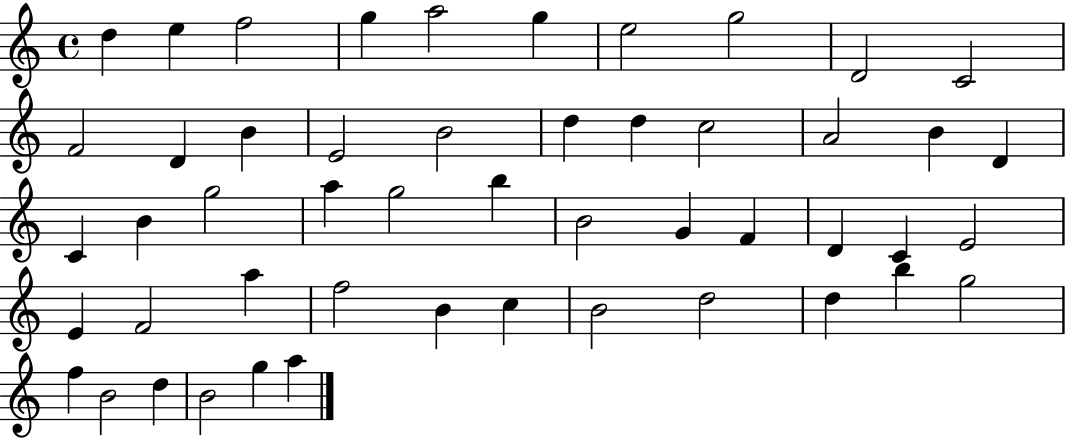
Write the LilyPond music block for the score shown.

{
  \clef treble
  \time 4/4
  \defaultTimeSignature
  \key c \major
  d''4 e''4 f''2 | g''4 a''2 g''4 | e''2 g''2 | d'2 c'2 | \break f'2 d'4 b'4 | e'2 b'2 | d''4 d''4 c''2 | a'2 b'4 d'4 | \break c'4 b'4 g''2 | a''4 g''2 b''4 | b'2 g'4 f'4 | d'4 c'4 e'2 | \break e'4 f'2 a''4 | f''2 b'4 c''4 | b'2 d''2 | d''4 b''4 g''2 | \break f''4 b'2 d''4 | b'2 g''4 a''4 | \bar "|."
}